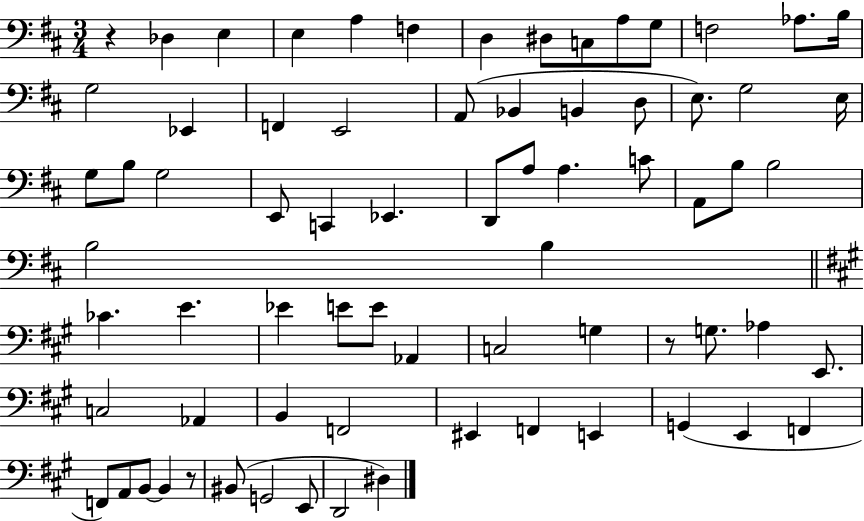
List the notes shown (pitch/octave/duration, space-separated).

R/q Db3/q E3/q E3/q A3/q F3/q D3/q D#3/e C3/e A3/e G3/e F3/h Ab3/e. B3/s G3/h Eb2/q F2/q E2/h A2/e Bb2/q B2/q D3/e E3/e. G3/h E3/s G3/e B3/e G3/h E2/e C2/q Eb2/q. D2/e A3/e A3/q. C4/e A2/e B3/e B3/h B3/h B3/q Cb4/q. E4/q. Eb4/q E4/e E4/e Ab2/q C3/h G3/q R/e G3/e. Ab3/q E2/e. C3/h Ab2/q B2/q F2/h E#2/q F2/q E2/q G2/q E2/q F2/q F2/e A2/e B2/e B2/q R/e B#2/e G2/h E2/e D2/h D#3/q